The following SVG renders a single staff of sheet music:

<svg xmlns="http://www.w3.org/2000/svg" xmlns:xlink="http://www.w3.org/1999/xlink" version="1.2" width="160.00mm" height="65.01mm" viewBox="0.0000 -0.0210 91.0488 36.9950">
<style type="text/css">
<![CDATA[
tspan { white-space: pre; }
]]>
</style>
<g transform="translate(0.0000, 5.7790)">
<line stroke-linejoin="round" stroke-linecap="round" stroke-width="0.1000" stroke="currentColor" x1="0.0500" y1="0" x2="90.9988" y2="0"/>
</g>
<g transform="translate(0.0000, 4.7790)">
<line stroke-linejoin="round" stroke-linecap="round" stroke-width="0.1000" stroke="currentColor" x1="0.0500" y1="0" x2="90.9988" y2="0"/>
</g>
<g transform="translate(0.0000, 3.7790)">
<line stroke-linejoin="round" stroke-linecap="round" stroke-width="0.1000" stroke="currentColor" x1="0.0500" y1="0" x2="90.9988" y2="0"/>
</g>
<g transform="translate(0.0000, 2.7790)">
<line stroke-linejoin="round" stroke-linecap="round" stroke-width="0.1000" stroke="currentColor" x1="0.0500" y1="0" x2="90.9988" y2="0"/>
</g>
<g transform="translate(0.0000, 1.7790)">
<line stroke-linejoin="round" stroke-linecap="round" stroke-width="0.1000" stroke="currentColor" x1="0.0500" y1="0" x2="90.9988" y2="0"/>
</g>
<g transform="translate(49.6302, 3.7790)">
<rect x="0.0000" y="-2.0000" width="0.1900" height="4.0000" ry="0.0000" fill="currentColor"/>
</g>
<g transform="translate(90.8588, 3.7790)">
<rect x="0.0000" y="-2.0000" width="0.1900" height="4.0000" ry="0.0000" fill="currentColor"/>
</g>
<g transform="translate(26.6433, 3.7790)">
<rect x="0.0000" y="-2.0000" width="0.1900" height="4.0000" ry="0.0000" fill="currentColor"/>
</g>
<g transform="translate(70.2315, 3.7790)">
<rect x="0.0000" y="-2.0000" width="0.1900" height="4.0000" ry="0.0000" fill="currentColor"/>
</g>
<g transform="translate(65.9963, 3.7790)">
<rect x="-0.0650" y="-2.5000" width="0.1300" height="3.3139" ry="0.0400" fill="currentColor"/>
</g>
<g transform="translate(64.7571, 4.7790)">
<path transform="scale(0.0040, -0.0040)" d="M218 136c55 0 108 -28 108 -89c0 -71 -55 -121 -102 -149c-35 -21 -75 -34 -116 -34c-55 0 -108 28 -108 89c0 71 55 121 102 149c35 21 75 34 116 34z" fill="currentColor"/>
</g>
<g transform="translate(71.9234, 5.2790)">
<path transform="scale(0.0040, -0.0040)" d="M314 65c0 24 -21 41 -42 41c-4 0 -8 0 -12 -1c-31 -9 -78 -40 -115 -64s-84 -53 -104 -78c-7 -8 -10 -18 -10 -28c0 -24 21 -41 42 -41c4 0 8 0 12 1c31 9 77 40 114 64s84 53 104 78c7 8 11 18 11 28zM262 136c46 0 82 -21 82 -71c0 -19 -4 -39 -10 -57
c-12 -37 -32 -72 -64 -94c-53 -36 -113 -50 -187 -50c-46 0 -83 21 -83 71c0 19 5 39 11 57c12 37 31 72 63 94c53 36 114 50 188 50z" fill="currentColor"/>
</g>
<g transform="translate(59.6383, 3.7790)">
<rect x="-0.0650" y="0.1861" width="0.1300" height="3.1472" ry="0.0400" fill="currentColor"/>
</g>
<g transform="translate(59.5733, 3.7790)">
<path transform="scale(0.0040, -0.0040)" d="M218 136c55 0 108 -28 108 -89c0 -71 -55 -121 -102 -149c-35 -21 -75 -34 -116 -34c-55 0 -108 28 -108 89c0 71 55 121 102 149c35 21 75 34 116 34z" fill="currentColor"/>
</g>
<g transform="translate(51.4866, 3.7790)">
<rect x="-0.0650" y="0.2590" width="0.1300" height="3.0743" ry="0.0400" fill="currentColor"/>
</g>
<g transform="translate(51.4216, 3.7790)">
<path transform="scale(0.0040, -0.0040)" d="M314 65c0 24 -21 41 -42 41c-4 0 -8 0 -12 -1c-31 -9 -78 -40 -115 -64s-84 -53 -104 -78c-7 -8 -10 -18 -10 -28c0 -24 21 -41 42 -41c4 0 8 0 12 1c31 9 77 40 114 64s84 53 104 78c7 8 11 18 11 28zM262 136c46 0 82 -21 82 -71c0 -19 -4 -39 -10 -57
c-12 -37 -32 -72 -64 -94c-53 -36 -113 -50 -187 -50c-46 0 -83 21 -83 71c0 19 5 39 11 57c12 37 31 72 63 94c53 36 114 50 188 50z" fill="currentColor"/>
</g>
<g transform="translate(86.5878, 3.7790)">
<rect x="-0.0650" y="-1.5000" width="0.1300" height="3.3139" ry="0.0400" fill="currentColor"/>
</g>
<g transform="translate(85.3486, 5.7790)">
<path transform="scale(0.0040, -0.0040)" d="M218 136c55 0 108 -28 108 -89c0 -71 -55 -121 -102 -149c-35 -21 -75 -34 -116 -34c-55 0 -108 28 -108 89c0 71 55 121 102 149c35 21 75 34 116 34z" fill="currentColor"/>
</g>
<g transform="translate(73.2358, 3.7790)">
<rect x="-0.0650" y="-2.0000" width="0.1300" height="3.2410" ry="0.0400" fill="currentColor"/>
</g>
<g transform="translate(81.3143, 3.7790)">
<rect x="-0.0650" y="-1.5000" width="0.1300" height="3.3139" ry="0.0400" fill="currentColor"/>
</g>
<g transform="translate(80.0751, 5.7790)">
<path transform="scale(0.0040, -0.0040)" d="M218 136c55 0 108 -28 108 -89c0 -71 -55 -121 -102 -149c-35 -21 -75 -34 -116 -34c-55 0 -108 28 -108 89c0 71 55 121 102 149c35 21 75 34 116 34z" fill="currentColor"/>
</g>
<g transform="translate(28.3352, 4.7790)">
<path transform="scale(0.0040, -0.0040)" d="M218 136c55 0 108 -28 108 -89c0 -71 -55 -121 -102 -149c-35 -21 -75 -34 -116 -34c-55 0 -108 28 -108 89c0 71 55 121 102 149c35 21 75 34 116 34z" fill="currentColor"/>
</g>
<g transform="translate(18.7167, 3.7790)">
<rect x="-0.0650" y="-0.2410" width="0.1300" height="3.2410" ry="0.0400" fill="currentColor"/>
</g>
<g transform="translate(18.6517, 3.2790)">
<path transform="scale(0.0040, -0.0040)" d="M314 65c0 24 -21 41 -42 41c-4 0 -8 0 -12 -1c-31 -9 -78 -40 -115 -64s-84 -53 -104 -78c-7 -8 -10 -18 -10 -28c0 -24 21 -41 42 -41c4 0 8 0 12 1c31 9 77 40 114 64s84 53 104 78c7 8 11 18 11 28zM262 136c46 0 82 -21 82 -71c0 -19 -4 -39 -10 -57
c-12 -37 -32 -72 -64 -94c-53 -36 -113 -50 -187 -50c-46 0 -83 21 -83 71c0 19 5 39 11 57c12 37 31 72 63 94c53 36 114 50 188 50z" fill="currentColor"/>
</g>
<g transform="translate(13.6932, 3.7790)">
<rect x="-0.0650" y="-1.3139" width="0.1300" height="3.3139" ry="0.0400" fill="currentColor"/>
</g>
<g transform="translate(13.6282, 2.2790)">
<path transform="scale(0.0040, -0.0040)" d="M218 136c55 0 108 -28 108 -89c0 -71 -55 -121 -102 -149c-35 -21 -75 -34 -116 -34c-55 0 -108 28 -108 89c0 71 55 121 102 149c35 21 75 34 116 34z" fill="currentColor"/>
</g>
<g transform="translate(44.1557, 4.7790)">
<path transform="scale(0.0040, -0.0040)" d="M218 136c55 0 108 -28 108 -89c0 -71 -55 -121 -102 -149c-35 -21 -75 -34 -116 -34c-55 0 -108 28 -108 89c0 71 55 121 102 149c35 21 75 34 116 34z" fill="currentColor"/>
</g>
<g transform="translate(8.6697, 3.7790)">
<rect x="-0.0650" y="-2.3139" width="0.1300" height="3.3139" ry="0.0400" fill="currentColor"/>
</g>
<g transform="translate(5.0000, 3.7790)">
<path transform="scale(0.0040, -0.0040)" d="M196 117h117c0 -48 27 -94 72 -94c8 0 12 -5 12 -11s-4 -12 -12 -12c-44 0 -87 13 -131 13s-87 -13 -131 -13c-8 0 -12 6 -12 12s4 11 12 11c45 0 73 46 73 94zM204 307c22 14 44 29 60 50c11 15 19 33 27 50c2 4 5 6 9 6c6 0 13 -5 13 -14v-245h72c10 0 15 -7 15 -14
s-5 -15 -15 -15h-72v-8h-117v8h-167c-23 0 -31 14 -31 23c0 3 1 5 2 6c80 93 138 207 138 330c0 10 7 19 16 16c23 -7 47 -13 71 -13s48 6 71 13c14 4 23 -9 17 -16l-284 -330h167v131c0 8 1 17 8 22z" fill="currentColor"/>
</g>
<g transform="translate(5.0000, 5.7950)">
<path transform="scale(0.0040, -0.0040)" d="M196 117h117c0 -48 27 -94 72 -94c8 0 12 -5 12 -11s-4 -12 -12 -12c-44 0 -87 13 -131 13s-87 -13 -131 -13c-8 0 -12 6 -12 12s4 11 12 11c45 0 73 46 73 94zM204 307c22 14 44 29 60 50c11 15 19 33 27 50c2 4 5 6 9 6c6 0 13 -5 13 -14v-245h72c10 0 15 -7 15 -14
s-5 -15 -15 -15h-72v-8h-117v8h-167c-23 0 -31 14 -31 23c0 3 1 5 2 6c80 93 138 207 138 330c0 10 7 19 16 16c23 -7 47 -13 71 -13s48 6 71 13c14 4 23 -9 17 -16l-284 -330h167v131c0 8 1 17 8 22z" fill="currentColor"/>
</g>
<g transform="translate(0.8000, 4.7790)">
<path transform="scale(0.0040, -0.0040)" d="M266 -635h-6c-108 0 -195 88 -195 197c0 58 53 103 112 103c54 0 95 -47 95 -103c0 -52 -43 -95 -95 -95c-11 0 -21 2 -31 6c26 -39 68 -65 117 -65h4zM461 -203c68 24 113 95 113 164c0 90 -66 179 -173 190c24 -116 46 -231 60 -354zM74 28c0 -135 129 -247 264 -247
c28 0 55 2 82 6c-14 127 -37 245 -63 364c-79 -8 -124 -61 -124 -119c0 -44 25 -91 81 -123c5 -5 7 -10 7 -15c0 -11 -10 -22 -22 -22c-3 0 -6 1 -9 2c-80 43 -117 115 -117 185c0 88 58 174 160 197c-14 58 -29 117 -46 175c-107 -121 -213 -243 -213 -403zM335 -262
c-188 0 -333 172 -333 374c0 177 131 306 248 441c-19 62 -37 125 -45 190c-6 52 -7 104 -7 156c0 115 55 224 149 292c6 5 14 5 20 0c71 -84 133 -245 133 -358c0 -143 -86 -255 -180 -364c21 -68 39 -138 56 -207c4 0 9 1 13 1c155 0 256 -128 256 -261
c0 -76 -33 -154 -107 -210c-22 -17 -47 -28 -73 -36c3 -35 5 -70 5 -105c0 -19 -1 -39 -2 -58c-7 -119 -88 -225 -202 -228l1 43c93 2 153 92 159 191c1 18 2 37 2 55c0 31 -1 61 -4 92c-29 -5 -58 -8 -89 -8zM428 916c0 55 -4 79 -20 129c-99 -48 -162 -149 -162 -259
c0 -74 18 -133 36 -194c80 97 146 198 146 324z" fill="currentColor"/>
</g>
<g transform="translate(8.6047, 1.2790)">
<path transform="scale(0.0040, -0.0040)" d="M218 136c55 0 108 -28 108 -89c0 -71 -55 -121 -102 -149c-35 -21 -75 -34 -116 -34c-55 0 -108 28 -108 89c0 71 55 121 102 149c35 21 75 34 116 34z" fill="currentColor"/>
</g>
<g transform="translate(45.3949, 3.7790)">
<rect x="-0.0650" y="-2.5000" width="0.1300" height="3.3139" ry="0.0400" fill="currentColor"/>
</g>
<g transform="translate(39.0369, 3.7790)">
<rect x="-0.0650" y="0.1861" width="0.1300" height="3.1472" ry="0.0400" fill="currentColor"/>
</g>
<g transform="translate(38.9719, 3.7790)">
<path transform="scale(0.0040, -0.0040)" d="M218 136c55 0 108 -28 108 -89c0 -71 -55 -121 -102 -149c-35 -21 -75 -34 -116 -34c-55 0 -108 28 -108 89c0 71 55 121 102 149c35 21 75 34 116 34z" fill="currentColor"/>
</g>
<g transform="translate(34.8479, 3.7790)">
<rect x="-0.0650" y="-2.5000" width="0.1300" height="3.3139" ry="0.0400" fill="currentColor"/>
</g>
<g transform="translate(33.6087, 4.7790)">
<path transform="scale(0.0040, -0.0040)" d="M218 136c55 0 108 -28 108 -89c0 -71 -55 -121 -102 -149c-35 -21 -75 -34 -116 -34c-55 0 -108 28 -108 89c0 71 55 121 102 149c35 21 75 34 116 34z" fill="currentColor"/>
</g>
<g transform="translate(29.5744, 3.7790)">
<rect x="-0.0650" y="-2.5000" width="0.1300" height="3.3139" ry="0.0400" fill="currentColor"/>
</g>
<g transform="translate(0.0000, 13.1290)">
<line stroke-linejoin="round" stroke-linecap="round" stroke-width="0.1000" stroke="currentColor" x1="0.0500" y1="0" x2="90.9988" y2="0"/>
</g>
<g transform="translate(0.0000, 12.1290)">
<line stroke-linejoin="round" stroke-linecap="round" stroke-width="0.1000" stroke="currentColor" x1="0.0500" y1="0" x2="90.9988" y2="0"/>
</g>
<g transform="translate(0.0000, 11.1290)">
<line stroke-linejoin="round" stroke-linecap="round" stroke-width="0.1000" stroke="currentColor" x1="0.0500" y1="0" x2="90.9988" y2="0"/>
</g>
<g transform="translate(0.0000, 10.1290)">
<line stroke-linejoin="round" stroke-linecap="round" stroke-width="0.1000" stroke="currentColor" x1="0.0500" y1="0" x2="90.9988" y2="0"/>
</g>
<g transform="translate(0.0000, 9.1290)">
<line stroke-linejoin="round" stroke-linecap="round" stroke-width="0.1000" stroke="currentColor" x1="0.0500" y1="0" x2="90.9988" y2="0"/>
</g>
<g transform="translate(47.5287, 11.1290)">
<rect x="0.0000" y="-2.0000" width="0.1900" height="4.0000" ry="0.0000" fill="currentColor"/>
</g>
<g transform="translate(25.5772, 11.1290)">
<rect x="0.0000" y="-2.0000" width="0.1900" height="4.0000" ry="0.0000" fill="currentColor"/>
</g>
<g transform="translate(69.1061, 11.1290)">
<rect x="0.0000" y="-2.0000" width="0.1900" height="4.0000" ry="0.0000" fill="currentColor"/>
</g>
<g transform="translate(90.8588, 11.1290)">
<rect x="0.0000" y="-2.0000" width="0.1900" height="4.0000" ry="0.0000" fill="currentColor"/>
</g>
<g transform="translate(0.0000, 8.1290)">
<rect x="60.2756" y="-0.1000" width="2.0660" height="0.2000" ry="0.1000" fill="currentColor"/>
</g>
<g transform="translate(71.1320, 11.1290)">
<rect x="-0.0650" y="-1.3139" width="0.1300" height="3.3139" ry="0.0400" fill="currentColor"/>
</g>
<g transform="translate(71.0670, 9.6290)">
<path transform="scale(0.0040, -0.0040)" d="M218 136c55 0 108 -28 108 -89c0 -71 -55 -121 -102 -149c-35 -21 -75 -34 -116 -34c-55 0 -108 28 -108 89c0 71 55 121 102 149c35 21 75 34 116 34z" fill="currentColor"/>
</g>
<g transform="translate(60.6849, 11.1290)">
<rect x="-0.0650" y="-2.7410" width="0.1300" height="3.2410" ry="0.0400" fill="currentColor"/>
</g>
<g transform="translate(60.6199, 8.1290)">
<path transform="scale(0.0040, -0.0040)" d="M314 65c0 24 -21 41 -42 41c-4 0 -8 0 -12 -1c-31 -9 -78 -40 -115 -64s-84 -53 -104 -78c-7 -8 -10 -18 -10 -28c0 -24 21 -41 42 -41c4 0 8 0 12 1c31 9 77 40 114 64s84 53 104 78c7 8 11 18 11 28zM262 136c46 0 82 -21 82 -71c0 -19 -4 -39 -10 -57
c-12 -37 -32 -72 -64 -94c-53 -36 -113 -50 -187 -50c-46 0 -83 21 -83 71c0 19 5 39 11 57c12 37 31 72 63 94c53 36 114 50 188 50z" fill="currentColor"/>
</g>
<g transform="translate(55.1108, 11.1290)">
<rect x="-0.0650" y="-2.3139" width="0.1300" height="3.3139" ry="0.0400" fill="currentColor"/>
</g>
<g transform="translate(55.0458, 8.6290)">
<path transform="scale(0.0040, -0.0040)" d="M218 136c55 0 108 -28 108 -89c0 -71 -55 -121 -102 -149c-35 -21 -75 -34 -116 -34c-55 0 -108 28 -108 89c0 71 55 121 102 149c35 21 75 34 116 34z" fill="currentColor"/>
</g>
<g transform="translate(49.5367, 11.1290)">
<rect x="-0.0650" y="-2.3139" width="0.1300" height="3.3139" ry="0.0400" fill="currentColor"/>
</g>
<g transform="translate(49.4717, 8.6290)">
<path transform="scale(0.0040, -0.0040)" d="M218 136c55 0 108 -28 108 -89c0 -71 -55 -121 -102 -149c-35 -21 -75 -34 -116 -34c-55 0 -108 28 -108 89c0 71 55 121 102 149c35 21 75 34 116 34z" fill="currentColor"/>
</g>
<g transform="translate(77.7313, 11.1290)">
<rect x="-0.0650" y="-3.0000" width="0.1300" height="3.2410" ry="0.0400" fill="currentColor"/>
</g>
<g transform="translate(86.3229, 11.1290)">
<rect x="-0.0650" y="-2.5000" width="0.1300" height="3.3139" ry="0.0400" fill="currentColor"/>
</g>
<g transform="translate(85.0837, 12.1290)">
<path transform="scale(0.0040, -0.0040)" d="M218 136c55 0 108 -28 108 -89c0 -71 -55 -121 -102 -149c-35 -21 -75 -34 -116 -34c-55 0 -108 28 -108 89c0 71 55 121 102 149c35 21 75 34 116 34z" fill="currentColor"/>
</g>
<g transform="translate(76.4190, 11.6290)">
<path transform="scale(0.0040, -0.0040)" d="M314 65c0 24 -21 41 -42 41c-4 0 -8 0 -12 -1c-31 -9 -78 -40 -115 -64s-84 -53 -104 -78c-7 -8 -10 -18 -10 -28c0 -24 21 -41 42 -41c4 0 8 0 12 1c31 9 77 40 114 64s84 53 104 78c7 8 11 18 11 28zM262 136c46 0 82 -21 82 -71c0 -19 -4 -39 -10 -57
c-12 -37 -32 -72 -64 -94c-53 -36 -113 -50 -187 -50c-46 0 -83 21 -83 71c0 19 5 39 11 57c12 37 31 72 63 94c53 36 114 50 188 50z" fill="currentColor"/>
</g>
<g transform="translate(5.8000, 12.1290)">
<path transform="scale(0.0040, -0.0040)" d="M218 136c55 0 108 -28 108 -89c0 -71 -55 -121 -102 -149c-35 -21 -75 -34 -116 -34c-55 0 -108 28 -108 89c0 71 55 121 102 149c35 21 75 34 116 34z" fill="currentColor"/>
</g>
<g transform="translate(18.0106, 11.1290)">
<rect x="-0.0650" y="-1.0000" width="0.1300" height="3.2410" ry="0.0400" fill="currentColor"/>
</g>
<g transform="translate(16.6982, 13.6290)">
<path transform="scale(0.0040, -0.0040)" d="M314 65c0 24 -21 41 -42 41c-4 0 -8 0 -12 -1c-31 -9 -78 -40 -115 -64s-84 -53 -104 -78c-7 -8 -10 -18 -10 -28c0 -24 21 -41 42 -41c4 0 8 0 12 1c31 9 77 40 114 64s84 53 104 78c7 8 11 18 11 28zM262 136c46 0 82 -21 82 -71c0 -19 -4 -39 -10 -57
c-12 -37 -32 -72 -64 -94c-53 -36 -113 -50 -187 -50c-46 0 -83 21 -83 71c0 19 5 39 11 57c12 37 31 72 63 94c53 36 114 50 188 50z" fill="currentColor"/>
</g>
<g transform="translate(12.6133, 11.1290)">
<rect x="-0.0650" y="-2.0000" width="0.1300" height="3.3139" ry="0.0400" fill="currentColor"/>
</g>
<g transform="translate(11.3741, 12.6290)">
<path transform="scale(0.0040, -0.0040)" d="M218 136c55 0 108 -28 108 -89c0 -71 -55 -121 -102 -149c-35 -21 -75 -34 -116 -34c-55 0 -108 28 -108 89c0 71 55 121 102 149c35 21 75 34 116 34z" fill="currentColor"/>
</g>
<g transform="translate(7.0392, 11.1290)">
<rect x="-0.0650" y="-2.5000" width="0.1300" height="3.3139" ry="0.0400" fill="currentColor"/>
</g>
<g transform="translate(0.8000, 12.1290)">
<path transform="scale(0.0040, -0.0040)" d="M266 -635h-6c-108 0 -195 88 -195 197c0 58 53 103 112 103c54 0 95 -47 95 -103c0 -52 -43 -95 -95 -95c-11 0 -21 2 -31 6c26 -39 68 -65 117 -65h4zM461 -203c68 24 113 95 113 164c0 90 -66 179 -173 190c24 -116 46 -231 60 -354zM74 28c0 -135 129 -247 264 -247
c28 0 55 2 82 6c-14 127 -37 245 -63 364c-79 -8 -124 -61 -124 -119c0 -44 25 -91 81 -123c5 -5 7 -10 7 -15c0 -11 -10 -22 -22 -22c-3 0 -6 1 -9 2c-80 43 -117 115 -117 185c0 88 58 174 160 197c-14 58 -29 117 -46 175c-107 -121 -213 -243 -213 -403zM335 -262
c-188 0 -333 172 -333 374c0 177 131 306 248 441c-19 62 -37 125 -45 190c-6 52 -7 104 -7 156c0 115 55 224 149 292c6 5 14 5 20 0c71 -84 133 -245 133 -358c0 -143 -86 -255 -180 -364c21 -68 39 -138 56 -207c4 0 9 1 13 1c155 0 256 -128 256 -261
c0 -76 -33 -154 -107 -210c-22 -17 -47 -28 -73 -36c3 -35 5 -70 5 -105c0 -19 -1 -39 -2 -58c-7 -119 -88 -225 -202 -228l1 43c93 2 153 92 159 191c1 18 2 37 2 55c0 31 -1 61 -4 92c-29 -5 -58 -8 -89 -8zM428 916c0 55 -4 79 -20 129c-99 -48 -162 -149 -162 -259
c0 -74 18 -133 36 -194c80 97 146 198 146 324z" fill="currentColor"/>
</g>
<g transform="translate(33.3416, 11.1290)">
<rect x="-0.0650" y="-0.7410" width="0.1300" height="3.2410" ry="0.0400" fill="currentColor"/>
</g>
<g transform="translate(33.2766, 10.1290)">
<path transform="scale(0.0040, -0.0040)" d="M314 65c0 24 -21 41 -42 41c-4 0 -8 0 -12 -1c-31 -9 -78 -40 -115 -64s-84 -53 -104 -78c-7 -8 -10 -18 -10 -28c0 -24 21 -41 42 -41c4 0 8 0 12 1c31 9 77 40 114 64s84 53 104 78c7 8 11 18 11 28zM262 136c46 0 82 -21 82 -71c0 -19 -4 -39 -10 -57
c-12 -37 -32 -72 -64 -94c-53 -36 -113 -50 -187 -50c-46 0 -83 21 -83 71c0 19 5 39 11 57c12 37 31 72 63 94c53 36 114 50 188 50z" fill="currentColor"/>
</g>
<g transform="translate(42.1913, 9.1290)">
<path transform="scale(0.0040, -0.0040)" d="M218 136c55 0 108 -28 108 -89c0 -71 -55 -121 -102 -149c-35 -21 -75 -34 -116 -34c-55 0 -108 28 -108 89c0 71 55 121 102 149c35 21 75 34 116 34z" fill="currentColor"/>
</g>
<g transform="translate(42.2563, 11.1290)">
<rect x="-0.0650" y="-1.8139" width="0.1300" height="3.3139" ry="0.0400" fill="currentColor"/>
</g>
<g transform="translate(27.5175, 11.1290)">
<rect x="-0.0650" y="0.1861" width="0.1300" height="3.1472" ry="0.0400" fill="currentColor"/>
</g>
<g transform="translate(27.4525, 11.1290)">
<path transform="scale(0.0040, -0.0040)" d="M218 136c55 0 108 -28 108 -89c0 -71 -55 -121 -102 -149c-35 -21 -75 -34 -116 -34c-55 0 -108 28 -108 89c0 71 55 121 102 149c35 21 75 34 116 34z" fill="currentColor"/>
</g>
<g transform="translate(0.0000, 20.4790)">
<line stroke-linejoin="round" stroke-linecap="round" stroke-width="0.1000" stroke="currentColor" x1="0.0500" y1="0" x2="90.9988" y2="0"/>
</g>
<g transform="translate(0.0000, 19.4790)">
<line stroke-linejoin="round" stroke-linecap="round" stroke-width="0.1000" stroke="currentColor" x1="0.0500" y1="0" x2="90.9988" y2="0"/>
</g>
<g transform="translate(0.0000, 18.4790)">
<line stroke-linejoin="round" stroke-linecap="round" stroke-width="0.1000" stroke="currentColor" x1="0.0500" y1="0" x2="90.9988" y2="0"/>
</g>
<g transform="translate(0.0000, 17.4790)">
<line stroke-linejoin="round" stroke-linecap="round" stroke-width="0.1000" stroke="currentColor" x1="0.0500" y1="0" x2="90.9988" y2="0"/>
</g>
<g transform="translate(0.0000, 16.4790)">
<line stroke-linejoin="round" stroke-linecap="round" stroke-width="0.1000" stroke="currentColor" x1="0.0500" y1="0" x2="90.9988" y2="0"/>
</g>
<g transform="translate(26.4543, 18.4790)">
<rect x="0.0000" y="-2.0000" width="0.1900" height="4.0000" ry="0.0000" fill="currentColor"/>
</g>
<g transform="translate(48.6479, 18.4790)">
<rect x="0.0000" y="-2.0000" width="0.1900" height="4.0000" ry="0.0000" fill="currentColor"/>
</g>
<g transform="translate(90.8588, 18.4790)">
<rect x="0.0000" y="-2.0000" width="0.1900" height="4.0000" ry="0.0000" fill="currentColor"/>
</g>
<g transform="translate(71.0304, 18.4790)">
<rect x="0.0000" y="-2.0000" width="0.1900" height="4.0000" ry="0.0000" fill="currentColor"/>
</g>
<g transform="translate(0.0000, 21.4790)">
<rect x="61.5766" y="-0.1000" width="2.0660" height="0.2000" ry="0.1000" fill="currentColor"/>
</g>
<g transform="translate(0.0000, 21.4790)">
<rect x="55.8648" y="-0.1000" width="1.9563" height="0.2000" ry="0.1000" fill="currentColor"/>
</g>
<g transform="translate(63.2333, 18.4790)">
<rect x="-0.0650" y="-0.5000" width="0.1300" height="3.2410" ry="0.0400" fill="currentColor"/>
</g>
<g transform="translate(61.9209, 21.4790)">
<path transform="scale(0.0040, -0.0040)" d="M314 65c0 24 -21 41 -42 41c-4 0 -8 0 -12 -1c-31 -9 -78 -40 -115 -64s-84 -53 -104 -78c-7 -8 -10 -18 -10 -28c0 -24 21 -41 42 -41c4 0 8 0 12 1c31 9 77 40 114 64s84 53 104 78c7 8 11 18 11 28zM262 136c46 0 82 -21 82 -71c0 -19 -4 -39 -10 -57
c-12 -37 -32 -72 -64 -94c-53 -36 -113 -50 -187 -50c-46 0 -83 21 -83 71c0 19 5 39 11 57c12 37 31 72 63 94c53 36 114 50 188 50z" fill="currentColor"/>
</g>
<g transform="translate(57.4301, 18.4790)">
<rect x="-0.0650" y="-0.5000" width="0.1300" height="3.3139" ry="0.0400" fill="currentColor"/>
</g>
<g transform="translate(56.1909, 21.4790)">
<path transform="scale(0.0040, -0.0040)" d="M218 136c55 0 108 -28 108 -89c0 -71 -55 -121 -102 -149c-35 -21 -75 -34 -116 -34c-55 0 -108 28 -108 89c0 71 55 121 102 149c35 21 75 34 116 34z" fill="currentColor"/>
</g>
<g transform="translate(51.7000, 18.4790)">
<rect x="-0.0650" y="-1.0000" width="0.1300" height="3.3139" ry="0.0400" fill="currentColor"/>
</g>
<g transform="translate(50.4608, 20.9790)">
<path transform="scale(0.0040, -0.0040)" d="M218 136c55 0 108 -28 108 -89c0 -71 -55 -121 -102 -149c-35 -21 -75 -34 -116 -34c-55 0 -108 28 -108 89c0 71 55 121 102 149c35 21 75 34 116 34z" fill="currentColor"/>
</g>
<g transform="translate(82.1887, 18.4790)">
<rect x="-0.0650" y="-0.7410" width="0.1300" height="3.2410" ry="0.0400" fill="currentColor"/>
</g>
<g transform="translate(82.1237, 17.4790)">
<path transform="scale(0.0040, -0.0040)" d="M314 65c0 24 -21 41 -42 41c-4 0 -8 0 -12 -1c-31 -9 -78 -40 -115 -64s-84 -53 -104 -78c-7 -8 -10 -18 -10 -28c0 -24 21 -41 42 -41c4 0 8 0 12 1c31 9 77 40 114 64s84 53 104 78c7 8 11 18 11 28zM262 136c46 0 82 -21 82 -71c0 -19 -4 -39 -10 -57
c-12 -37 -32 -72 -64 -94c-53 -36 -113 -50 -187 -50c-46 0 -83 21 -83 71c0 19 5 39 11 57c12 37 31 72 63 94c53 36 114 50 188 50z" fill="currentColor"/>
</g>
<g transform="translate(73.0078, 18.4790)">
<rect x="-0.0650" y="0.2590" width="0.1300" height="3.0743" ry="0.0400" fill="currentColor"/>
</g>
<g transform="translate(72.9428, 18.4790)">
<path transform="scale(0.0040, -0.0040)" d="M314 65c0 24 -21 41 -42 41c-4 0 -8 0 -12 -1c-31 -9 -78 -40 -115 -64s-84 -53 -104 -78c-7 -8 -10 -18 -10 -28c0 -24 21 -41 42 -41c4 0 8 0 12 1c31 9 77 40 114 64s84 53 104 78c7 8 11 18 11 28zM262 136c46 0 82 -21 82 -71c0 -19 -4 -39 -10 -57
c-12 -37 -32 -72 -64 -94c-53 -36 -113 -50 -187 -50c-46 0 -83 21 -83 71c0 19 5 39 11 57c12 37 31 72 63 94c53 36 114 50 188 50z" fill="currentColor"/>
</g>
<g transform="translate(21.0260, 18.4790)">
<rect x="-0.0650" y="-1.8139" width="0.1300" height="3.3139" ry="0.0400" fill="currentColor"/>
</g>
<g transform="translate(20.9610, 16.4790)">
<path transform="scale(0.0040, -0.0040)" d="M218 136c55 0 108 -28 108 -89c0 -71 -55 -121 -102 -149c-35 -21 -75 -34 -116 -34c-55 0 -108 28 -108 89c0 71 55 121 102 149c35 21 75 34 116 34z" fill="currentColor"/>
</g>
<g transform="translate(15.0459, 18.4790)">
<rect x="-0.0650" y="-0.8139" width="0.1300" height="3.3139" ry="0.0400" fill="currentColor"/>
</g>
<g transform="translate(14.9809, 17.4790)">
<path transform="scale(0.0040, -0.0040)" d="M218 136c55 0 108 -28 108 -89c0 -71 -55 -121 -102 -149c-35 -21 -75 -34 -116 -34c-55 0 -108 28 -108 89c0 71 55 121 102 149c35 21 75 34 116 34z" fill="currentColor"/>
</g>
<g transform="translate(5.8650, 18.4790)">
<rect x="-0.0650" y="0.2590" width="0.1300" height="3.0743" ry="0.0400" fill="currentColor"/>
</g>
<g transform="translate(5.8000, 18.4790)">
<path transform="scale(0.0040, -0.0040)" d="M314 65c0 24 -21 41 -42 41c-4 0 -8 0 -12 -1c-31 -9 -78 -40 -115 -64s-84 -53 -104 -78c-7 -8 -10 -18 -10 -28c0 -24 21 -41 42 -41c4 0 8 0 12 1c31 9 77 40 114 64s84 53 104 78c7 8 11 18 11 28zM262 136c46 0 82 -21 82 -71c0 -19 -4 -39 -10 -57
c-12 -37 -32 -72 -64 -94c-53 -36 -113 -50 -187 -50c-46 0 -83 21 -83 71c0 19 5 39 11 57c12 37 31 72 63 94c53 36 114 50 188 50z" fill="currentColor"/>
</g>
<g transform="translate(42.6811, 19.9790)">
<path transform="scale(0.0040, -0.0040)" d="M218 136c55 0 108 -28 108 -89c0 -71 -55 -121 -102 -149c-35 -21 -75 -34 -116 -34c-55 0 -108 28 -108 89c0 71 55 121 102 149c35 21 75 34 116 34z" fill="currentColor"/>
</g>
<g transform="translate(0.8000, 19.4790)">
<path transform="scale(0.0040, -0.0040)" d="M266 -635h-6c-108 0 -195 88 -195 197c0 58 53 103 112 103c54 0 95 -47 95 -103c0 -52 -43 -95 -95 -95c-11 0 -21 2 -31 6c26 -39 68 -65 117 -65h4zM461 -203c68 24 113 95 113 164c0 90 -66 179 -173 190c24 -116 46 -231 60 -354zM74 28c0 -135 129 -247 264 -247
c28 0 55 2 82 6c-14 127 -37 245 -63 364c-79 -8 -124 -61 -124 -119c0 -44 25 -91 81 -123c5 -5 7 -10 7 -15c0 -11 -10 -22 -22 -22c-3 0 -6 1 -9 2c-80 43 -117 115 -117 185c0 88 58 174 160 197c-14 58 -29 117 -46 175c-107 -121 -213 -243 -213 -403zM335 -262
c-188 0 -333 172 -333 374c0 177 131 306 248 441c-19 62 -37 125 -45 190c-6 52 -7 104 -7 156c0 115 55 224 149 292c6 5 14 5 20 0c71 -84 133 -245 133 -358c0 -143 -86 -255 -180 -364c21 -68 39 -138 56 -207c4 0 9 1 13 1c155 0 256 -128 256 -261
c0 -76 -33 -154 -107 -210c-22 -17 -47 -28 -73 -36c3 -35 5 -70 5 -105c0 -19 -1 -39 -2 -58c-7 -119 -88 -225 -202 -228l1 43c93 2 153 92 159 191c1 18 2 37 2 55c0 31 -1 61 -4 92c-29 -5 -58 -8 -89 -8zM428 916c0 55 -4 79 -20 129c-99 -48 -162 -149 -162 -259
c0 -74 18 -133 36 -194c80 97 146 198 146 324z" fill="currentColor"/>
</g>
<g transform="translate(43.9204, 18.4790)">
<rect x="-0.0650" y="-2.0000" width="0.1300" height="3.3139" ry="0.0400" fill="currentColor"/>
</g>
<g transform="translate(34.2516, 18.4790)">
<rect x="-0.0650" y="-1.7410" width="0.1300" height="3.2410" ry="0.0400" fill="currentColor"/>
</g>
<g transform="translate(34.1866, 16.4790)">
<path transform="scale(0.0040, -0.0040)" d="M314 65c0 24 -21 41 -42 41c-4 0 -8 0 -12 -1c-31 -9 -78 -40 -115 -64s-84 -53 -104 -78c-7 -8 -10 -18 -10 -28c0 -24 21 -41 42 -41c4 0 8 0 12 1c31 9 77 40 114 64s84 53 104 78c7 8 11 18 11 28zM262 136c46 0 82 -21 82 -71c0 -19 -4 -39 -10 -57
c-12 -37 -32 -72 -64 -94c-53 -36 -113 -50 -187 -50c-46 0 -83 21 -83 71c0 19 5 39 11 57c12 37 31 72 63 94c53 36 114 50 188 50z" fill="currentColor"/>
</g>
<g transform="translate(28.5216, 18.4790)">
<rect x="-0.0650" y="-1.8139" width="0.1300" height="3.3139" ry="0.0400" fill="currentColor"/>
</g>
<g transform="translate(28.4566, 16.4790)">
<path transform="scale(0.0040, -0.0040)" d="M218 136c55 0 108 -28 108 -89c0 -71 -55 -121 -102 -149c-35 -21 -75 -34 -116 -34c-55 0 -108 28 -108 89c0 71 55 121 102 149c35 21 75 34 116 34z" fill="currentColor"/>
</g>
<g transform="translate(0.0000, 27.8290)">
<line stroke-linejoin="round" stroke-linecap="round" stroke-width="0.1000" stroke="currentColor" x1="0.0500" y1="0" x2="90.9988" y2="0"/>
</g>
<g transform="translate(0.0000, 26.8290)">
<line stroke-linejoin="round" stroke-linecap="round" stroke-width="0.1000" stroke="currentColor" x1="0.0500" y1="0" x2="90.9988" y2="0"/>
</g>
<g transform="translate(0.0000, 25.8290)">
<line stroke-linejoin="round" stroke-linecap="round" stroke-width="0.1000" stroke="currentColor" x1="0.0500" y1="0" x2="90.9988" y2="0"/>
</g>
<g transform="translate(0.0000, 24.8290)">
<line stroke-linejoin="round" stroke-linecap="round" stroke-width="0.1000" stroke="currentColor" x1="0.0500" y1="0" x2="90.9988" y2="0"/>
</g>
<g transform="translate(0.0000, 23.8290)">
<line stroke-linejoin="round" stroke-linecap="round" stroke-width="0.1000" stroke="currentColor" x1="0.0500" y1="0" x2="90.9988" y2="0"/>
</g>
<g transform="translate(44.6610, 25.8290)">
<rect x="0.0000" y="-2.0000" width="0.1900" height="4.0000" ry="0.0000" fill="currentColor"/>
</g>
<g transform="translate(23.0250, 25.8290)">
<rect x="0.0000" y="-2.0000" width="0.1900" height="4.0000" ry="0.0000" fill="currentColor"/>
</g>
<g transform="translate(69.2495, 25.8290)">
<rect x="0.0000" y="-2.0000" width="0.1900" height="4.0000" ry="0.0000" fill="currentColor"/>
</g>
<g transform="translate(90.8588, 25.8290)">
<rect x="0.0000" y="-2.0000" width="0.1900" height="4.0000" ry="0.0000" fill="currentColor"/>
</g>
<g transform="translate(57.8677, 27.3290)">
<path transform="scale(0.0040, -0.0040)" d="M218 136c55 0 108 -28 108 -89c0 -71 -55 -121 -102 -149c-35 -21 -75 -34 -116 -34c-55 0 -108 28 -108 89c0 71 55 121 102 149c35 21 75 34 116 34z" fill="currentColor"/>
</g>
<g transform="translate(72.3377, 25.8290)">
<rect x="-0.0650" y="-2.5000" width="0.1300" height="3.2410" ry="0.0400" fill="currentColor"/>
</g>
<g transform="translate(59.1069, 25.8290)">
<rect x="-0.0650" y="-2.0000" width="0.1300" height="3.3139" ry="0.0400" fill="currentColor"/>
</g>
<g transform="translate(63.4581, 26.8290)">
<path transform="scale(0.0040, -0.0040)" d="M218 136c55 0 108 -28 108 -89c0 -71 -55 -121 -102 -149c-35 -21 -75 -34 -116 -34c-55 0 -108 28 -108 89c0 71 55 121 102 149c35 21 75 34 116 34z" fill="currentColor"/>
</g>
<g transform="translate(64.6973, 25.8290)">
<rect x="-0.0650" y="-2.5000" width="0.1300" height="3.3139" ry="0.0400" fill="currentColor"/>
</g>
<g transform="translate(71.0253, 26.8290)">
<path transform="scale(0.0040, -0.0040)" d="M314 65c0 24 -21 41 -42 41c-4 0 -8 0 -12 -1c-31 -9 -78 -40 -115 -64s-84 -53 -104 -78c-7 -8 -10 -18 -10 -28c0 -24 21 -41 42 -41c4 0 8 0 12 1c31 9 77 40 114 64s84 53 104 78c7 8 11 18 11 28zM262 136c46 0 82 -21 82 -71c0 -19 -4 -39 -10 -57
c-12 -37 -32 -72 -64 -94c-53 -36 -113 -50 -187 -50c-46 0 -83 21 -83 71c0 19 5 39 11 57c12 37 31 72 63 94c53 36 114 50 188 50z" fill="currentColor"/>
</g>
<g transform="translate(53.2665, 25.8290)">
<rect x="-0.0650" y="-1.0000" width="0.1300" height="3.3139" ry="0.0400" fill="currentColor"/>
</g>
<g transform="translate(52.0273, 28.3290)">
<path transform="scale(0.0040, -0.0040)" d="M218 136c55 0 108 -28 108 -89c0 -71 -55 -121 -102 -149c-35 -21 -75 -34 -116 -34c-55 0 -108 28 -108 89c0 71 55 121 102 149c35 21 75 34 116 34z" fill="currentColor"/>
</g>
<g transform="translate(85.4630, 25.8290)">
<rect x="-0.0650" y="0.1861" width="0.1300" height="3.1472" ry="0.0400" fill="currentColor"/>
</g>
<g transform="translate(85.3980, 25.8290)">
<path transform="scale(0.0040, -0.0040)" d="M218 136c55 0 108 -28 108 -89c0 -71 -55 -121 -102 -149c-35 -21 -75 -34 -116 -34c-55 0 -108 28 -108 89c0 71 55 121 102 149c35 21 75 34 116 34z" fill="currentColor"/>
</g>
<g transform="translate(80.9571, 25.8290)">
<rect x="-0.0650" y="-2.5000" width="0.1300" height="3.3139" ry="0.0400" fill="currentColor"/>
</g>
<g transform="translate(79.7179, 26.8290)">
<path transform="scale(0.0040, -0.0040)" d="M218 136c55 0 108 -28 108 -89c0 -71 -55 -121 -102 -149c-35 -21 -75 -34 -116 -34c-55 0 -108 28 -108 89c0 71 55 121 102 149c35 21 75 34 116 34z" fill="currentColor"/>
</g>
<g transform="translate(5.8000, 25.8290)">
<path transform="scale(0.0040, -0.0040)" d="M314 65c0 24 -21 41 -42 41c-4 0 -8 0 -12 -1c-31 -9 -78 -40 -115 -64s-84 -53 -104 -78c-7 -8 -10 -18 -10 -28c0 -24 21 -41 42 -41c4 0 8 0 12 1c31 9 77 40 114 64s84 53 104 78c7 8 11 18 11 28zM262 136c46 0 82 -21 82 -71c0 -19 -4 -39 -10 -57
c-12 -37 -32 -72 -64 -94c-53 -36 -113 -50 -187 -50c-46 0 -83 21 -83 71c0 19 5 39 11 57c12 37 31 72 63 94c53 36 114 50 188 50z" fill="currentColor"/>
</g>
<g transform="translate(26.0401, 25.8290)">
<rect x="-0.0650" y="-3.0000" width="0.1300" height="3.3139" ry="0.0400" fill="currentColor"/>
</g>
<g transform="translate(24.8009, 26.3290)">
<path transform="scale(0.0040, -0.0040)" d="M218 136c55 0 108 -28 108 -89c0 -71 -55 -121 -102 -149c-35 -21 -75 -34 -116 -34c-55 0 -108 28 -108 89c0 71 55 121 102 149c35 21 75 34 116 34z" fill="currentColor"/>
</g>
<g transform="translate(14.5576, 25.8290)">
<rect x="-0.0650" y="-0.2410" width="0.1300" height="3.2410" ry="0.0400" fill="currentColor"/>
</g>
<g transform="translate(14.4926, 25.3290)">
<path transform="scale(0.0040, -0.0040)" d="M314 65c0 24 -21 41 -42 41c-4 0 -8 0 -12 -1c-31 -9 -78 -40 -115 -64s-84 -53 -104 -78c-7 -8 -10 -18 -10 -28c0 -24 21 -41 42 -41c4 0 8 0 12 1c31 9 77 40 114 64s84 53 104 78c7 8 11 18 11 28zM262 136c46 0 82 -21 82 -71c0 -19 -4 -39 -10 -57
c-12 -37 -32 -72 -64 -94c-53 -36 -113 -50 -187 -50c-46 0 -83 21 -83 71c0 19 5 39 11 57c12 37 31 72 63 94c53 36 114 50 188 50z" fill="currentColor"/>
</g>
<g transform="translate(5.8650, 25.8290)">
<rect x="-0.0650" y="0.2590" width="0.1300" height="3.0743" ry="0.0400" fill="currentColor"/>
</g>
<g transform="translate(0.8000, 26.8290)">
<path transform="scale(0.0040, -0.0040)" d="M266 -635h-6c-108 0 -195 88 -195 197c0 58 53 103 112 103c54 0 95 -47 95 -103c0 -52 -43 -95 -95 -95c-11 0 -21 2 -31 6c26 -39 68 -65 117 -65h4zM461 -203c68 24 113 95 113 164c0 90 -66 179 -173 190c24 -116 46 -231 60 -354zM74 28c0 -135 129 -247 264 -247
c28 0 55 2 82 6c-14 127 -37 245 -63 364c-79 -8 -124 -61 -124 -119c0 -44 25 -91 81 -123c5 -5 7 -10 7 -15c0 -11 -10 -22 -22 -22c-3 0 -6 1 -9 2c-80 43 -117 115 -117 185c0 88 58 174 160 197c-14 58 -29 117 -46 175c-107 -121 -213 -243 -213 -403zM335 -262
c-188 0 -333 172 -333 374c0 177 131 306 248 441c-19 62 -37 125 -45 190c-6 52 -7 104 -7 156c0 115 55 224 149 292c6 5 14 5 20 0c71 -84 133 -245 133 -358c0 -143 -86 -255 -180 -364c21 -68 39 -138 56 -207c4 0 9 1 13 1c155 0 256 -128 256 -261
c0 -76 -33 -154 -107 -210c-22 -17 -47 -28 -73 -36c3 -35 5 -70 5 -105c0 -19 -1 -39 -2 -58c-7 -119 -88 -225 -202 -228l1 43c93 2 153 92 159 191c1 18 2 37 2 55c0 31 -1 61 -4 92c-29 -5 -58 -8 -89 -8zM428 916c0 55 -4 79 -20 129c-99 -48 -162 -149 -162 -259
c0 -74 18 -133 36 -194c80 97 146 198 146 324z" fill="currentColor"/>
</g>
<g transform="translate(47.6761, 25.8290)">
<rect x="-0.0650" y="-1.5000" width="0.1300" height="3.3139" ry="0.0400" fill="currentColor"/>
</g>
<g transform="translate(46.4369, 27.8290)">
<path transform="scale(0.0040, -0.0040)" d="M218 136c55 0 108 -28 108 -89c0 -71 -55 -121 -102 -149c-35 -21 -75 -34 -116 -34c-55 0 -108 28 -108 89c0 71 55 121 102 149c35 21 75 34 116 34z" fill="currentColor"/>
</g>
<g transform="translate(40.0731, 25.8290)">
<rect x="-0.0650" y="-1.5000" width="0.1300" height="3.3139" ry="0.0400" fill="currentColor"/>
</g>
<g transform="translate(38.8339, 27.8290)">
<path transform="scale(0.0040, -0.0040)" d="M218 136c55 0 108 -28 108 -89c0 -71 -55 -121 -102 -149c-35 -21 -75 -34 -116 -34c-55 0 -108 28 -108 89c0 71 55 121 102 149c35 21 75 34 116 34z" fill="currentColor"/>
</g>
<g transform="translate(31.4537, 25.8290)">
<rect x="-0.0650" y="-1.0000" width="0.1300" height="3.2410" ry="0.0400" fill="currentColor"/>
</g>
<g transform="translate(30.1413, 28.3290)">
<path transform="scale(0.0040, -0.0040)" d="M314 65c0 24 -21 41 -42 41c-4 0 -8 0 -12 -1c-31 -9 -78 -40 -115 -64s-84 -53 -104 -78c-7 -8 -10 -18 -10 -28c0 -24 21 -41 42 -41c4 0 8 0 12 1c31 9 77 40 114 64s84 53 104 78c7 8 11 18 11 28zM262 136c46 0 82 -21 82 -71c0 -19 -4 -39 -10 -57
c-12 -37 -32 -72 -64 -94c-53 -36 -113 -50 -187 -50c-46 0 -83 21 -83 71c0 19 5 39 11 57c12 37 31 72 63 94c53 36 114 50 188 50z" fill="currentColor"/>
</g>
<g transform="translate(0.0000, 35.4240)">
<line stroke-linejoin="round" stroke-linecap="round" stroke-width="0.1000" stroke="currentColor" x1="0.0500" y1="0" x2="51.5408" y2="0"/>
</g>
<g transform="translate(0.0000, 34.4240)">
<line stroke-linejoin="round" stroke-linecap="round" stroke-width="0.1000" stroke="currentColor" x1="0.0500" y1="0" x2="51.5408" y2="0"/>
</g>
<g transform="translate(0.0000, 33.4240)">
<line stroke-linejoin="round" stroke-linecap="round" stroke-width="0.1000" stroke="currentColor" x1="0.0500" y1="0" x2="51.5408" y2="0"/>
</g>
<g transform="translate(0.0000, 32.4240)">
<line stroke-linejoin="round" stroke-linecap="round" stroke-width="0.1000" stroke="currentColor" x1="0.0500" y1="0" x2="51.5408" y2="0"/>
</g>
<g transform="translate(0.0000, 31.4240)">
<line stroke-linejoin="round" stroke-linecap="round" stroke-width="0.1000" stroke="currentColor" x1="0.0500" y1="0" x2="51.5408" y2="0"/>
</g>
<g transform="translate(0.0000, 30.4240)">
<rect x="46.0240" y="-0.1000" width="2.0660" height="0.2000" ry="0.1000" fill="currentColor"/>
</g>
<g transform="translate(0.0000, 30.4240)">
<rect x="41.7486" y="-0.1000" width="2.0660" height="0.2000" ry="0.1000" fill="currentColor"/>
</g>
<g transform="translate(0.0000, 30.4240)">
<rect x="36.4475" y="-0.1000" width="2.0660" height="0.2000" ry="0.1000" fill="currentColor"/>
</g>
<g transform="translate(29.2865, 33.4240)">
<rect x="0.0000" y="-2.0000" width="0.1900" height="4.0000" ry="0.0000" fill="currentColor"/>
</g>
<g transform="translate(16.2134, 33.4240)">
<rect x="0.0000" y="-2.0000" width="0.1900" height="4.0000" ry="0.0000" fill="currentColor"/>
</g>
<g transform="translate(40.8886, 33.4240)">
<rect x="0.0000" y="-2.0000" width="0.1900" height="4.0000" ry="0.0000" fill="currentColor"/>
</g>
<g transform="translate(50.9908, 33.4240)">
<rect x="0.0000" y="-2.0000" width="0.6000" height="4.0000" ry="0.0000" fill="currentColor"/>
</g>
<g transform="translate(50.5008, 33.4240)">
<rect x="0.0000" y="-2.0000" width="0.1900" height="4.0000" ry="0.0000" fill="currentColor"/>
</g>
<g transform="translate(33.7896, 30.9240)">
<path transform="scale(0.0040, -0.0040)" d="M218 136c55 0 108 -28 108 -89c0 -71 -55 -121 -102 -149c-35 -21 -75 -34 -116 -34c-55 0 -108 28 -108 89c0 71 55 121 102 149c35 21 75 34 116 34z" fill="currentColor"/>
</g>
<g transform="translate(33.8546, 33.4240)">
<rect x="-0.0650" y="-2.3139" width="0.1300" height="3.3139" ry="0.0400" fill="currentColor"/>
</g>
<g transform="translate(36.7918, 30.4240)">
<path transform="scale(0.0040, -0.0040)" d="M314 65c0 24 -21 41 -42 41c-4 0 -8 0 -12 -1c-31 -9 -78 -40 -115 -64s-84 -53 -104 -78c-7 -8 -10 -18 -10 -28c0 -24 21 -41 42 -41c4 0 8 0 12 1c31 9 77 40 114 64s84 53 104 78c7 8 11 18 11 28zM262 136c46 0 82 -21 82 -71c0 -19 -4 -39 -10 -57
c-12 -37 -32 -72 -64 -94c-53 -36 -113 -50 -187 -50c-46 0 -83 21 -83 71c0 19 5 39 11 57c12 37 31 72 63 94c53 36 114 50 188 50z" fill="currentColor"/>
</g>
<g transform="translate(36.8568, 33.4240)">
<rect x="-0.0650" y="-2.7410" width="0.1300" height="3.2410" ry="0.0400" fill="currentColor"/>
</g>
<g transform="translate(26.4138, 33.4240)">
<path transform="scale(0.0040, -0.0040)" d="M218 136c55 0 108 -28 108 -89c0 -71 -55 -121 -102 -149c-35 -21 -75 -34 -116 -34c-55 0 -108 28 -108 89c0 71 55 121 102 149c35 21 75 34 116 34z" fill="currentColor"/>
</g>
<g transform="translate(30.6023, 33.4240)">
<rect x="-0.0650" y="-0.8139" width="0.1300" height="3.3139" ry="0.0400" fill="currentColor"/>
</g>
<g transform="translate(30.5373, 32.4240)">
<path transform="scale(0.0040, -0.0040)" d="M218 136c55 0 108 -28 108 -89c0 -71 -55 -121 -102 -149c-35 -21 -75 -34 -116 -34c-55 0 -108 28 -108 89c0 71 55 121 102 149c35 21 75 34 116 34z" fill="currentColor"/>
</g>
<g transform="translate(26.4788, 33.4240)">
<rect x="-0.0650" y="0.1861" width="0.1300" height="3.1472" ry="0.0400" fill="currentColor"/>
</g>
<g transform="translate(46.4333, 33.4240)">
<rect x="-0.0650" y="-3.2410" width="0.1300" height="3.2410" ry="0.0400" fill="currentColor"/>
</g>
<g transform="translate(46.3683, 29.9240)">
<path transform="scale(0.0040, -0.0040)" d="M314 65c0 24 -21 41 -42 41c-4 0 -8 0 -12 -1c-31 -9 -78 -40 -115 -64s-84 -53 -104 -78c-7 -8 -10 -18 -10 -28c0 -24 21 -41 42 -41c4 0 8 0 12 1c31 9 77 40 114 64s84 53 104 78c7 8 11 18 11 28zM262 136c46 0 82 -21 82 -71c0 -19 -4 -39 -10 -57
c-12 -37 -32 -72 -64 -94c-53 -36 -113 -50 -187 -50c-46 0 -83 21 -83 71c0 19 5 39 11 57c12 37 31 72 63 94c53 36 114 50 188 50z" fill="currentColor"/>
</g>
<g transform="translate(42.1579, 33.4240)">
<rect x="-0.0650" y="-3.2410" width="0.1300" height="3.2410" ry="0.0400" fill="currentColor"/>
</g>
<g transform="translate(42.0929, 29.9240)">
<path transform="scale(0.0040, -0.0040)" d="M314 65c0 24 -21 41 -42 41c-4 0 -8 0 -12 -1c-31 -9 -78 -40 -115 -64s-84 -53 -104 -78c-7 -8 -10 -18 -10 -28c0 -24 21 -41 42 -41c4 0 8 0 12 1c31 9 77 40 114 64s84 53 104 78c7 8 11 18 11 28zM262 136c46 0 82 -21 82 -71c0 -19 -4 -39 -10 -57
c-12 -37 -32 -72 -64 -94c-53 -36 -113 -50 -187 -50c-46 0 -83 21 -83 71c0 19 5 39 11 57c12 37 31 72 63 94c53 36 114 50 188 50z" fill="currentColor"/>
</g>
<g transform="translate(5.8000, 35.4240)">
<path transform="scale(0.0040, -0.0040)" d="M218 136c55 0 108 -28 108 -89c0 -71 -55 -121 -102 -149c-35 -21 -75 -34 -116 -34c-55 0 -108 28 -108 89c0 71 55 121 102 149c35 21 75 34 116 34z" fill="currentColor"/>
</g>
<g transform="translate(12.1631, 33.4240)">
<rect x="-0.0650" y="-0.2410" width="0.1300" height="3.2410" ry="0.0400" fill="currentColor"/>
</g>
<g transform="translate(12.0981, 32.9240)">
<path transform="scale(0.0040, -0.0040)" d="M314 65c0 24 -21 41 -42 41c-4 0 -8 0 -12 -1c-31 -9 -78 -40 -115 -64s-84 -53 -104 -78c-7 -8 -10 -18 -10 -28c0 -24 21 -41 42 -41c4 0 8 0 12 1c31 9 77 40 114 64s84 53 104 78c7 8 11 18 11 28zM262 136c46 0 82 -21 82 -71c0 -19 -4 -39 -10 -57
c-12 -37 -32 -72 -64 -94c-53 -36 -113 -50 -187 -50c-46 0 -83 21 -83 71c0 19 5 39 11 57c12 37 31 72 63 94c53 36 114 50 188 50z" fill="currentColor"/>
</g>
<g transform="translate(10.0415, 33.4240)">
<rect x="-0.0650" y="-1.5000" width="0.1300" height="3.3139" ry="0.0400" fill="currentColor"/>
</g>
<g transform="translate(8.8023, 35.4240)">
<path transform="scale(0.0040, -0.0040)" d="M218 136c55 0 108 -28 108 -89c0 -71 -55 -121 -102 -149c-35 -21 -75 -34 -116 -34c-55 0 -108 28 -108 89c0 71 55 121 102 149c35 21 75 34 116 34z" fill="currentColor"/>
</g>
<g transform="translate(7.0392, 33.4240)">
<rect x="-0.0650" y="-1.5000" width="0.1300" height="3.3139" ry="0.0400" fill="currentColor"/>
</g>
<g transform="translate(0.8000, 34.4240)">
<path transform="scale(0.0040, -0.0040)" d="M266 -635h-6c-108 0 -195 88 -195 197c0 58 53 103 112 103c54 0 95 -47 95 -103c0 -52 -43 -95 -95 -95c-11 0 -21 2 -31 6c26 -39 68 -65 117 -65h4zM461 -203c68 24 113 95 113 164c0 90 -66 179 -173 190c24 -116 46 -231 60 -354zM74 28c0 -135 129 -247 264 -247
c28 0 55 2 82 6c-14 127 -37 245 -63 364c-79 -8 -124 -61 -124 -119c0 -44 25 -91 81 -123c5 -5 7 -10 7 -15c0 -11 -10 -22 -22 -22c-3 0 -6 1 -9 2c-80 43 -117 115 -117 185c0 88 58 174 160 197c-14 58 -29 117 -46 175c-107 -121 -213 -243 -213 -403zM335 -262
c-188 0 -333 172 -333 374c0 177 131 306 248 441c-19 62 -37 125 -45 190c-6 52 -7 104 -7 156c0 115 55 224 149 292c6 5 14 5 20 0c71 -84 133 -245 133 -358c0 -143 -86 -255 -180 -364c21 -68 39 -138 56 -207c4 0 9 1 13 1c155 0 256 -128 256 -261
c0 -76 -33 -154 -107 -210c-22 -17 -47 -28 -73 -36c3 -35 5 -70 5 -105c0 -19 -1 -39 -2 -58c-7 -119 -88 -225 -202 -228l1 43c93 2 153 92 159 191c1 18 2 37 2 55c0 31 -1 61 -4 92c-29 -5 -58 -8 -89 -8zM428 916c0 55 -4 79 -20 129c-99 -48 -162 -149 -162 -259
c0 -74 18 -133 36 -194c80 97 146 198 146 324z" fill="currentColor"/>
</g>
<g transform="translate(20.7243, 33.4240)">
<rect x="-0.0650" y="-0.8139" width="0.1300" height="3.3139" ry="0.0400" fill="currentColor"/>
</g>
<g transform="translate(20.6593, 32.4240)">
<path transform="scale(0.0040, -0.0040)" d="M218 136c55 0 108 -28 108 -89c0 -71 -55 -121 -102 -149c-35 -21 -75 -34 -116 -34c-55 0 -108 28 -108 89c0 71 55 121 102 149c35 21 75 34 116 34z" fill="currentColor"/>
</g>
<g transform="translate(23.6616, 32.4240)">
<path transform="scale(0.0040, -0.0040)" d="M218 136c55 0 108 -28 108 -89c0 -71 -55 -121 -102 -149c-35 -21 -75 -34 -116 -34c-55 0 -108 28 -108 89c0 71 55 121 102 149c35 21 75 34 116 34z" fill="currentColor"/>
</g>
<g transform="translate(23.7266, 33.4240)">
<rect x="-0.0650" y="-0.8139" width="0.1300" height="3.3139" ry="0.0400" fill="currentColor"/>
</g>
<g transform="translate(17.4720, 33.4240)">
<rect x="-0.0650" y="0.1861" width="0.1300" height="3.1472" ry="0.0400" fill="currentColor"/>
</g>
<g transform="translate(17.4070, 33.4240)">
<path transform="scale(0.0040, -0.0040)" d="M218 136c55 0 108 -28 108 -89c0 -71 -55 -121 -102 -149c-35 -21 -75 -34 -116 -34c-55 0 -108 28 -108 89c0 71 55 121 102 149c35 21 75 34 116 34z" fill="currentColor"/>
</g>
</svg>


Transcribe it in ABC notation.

X:1
T:
M:4/4
L:1/8
K:C
g2 e2 c4 | G2 G2 B2 G2 | B4 B2 G2 | F4 E2 E2 |
G2 F2 D4 | B2 d4 f2 | g2 g2 a4 | e2 A4 G2 |
B4 d2 f2 | f2 f4 F2 | D2 C2 C4 | B4 d4 |
B4 c4 | A2 D4 E2 | E2 D2 F2 G2 | G4 G2 B2 |
E2 E2 c4 | B2 d2 d2 B2 | d2 g2 a4 | b4 b4 |]